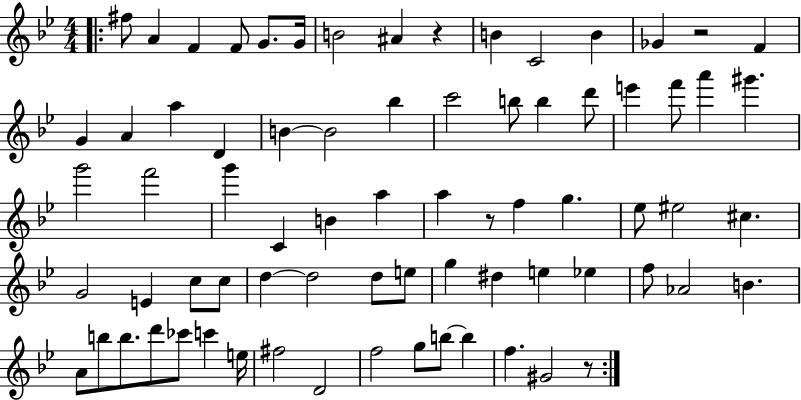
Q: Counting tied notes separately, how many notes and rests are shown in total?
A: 74